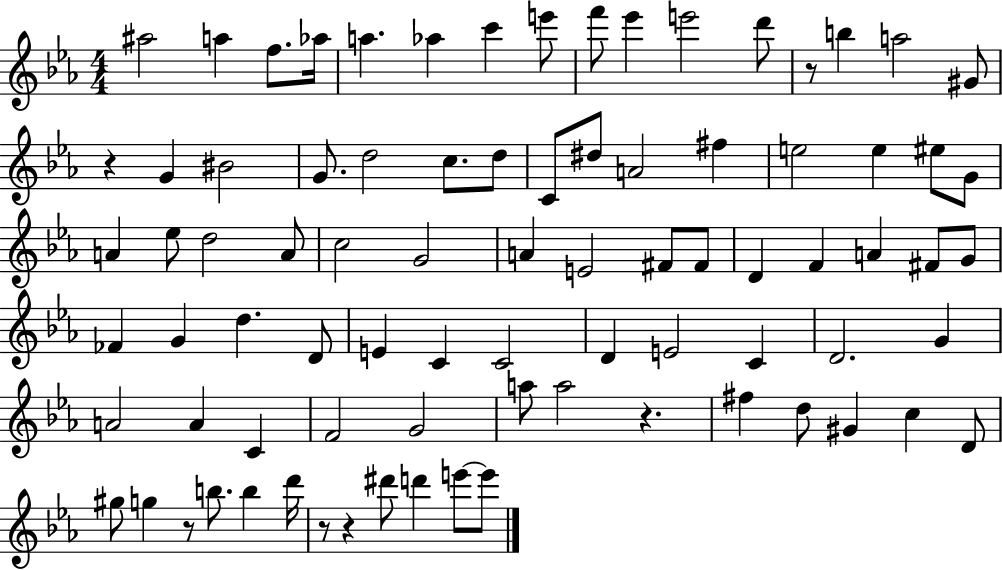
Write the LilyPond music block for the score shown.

{
  \clef treble
  \numericTimeSignature
  \time 4/4
  \key ees \major
  ais''2 a''4 f''8. aes''16 | a''4. aes''4 c'''4 e'''8 | f'''8 ees'''4 e'''2 d'''8 | r8 b''4 a''2 gis'8 | \break r4 g'4 bis'2 | g'8. d''2 c''8. d''8 | c'8 dis''8 a'2 fis''4 | e''2 e''4 eis''8 g'8 | \break a'4 ees''8 d''2 a'8 | c''2 g'2 | a'4 e'2 fis'8 fis'8 | d'4 f'4 a'4 fis'8 g'8 | \break fes'4 g'4 d''4. d'8 | e'4 c'4 c'2 | d'4 e'2 c'4 | d'2. g'4 | \break a'2 a'4 c'4 | f'2 g'2 | a''8 a''2 r4. | fis''4 d''8 gis'4 c''4 d'8 | \break gis''8 g''4 r8 b''8. b''4 d'''16 | r8 r4 dis'''8 d'''4 e'''8~ e'''8 | \bar "|."
}